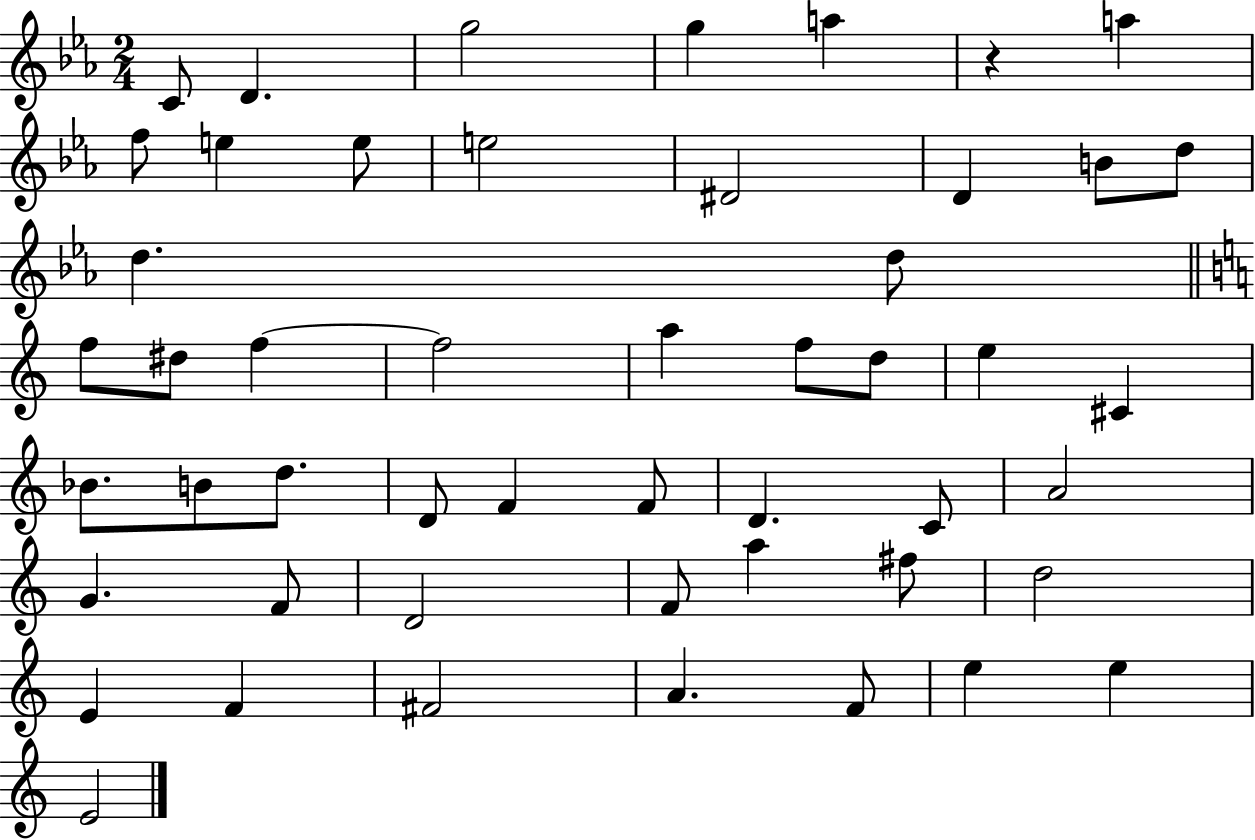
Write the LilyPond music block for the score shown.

{
  \clef treble
  \numericTimeSignature
  \time 2/4
  \key ees \major
  c'8 d'4. | g''2 | g''4 a''4 | r4 a''4 | \break f''8 e''4 e''8 | e''2 | dis'2 | d'4 b'8 d''8 | \break d''4. d''8 | \bar "||" \break \key c \major f''8 dis''8 f''4~ | f''2 | a''4 f''8 d''8 | e''4 cis'4 | \break bes'8. b'8 d''8. | d'8 f'4 f'8 | d'4. c'8 | a'2 | \break g'4. f'8 | d'2 | f'8 a''4 fis''8 | d''2 | \break e'4 f'4 | fis'2 | a'4. f'8 | e''4 e''4 | \break e'2 | \bar "|."
}